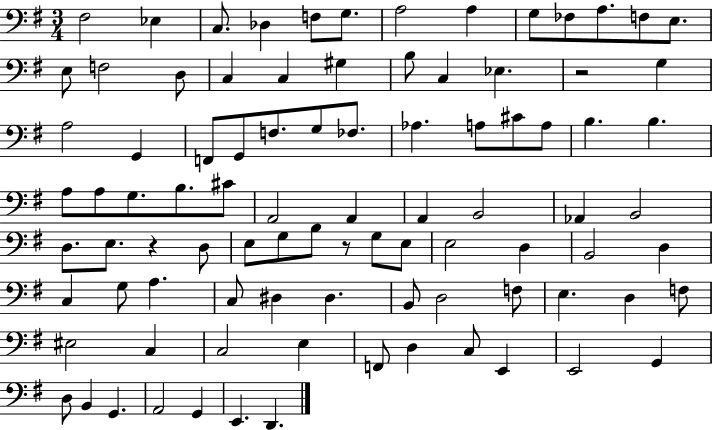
X:1
T:
M:3/4
L:1/8
K:G clef=bass
F,4 _E,2 | C,3/2 _D,2 =F, G,3/2 | A,4 A,2 | G, _F, A,3/2 =F, E,3/2 |
E, =F,4 D, | C,2 C,2 ^G,2 | B, C,2 _E,3 | z4 G,2 |
A,4 G,,2 | =F,, G,, =F,3/2 G, _F,3/2 | _A,3 =A, ^C =A, | B,3 B,3 |
A, A, G,3/2 B,3/2 ^C | A,,4 A,,2 | A,,2 B,,4 | _A,,2 B,,4 |
D,3/2 E,3/2 z2 D, | E, G, B, z G, E, | E,4 D,2 | B,,4 D,2 |
C,2 G, A,3 | C, ^D,2 ^D,3 | B,, D,4 =F, | E,3 D,2 =F, |
^E,4 C,2 | C,4 E,2 | =F,, D,2 C, E,,2 | E,,4 G,,2 |
D, B,,2 G,,3 | A,,4 G,,2 | E,,3 D,,3 |]